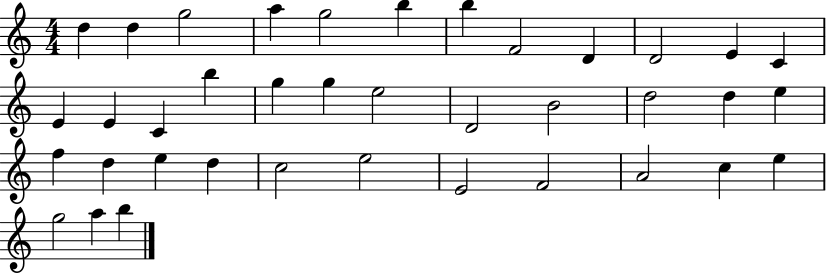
X:1
T:
M:4/4
L:1/8
K:C
d2 d2 g4 | a2 g4 b2 | b2 F4 D2 | D4 E2 C2 |
E2 E2 C2 b2 | g2 g2 e4 | D4 B4 | d4 d2 e2 |
f2 d2 e2 d2 | c4 e4 | E4 F4 | A4 c2 e2 |
g4 a2 b2 |]